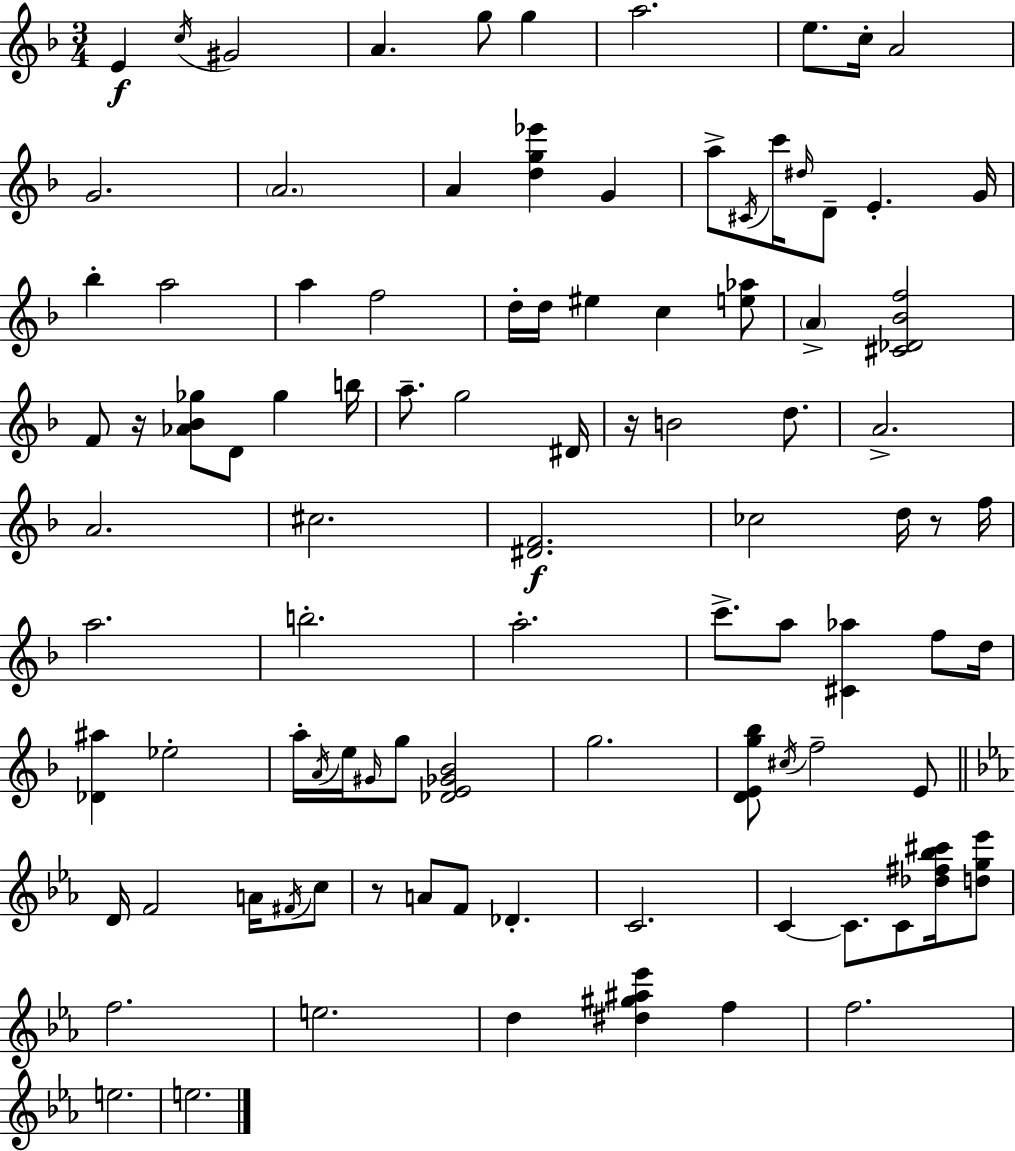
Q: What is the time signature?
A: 3/4